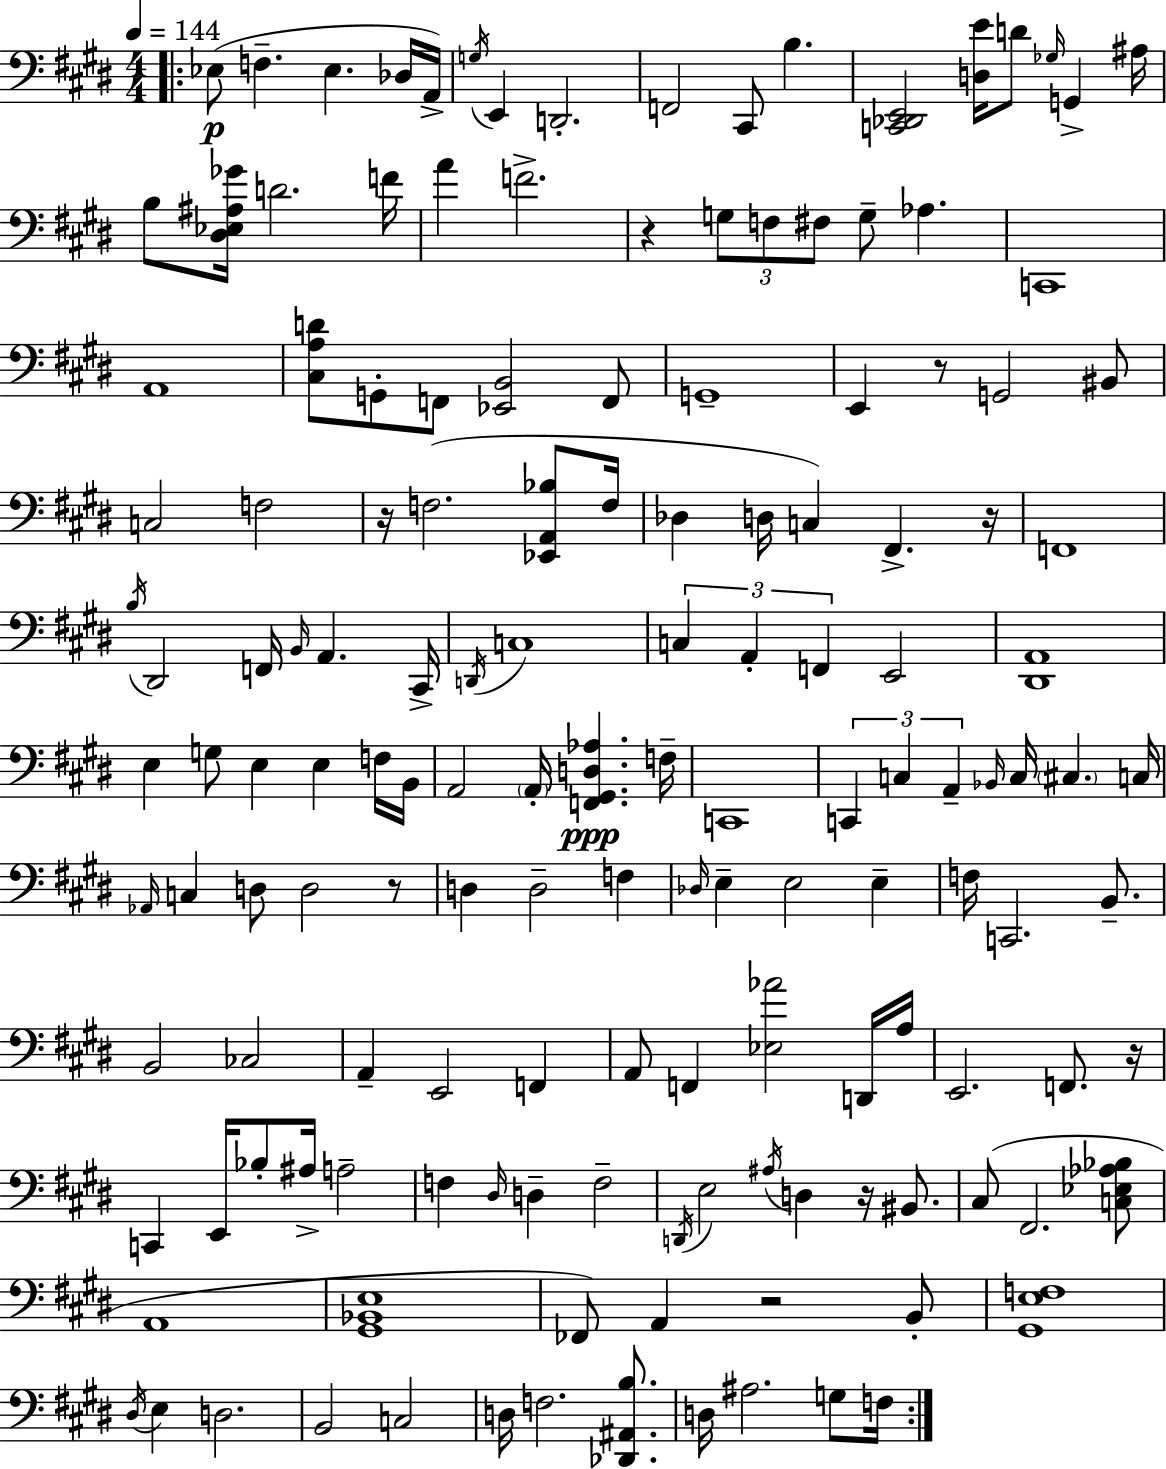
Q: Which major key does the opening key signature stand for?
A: E major